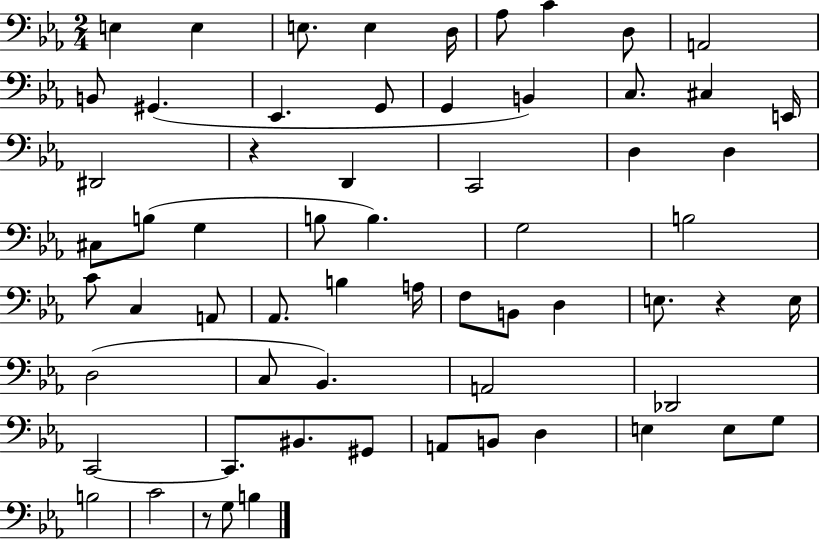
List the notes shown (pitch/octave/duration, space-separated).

E3/q E3/q E3/e. E3/q D3/s Ab3/e C4/q D3/e A2/h B2/e G#2/q. Eb2/q. G2/e G2/q B2/q C3/e. C#3/q E2/s D#2/h R/q D2/q C2/h D3/q D3/q C#3/e B3/e G3/q B3/e B3/q. G3/h B3/h C4/e C3/q A2/e Ab2/e. B3/q A3/s F3/e B2/e D3/q E3/e. R/q E3/s D3/h C3/e Bb2/q. A2/h Db2/h C2/h C2/e. B#2/e. G#2/e A2/e B2/e D3/q E3/q E3/e G3/e B3/h C4/h R/e G3/e B3/q